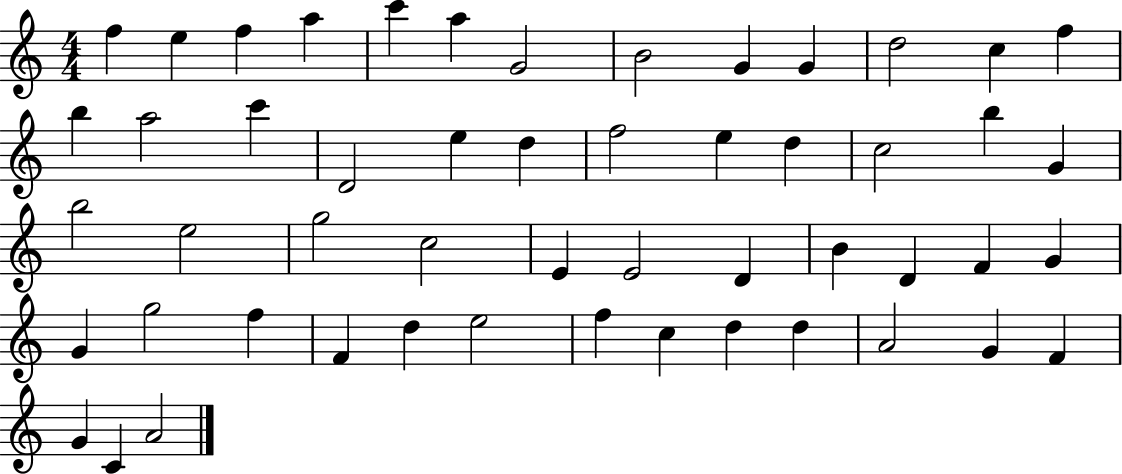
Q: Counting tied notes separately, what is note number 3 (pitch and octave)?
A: F5